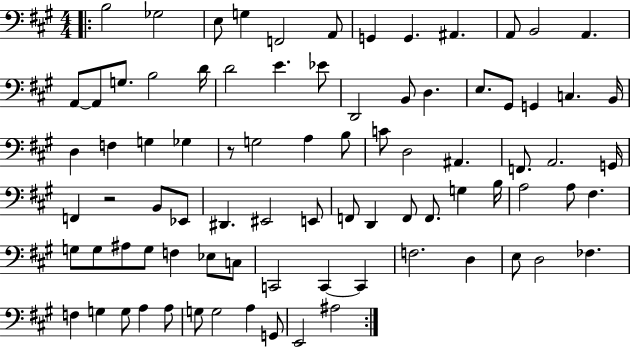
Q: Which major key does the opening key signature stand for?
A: A major